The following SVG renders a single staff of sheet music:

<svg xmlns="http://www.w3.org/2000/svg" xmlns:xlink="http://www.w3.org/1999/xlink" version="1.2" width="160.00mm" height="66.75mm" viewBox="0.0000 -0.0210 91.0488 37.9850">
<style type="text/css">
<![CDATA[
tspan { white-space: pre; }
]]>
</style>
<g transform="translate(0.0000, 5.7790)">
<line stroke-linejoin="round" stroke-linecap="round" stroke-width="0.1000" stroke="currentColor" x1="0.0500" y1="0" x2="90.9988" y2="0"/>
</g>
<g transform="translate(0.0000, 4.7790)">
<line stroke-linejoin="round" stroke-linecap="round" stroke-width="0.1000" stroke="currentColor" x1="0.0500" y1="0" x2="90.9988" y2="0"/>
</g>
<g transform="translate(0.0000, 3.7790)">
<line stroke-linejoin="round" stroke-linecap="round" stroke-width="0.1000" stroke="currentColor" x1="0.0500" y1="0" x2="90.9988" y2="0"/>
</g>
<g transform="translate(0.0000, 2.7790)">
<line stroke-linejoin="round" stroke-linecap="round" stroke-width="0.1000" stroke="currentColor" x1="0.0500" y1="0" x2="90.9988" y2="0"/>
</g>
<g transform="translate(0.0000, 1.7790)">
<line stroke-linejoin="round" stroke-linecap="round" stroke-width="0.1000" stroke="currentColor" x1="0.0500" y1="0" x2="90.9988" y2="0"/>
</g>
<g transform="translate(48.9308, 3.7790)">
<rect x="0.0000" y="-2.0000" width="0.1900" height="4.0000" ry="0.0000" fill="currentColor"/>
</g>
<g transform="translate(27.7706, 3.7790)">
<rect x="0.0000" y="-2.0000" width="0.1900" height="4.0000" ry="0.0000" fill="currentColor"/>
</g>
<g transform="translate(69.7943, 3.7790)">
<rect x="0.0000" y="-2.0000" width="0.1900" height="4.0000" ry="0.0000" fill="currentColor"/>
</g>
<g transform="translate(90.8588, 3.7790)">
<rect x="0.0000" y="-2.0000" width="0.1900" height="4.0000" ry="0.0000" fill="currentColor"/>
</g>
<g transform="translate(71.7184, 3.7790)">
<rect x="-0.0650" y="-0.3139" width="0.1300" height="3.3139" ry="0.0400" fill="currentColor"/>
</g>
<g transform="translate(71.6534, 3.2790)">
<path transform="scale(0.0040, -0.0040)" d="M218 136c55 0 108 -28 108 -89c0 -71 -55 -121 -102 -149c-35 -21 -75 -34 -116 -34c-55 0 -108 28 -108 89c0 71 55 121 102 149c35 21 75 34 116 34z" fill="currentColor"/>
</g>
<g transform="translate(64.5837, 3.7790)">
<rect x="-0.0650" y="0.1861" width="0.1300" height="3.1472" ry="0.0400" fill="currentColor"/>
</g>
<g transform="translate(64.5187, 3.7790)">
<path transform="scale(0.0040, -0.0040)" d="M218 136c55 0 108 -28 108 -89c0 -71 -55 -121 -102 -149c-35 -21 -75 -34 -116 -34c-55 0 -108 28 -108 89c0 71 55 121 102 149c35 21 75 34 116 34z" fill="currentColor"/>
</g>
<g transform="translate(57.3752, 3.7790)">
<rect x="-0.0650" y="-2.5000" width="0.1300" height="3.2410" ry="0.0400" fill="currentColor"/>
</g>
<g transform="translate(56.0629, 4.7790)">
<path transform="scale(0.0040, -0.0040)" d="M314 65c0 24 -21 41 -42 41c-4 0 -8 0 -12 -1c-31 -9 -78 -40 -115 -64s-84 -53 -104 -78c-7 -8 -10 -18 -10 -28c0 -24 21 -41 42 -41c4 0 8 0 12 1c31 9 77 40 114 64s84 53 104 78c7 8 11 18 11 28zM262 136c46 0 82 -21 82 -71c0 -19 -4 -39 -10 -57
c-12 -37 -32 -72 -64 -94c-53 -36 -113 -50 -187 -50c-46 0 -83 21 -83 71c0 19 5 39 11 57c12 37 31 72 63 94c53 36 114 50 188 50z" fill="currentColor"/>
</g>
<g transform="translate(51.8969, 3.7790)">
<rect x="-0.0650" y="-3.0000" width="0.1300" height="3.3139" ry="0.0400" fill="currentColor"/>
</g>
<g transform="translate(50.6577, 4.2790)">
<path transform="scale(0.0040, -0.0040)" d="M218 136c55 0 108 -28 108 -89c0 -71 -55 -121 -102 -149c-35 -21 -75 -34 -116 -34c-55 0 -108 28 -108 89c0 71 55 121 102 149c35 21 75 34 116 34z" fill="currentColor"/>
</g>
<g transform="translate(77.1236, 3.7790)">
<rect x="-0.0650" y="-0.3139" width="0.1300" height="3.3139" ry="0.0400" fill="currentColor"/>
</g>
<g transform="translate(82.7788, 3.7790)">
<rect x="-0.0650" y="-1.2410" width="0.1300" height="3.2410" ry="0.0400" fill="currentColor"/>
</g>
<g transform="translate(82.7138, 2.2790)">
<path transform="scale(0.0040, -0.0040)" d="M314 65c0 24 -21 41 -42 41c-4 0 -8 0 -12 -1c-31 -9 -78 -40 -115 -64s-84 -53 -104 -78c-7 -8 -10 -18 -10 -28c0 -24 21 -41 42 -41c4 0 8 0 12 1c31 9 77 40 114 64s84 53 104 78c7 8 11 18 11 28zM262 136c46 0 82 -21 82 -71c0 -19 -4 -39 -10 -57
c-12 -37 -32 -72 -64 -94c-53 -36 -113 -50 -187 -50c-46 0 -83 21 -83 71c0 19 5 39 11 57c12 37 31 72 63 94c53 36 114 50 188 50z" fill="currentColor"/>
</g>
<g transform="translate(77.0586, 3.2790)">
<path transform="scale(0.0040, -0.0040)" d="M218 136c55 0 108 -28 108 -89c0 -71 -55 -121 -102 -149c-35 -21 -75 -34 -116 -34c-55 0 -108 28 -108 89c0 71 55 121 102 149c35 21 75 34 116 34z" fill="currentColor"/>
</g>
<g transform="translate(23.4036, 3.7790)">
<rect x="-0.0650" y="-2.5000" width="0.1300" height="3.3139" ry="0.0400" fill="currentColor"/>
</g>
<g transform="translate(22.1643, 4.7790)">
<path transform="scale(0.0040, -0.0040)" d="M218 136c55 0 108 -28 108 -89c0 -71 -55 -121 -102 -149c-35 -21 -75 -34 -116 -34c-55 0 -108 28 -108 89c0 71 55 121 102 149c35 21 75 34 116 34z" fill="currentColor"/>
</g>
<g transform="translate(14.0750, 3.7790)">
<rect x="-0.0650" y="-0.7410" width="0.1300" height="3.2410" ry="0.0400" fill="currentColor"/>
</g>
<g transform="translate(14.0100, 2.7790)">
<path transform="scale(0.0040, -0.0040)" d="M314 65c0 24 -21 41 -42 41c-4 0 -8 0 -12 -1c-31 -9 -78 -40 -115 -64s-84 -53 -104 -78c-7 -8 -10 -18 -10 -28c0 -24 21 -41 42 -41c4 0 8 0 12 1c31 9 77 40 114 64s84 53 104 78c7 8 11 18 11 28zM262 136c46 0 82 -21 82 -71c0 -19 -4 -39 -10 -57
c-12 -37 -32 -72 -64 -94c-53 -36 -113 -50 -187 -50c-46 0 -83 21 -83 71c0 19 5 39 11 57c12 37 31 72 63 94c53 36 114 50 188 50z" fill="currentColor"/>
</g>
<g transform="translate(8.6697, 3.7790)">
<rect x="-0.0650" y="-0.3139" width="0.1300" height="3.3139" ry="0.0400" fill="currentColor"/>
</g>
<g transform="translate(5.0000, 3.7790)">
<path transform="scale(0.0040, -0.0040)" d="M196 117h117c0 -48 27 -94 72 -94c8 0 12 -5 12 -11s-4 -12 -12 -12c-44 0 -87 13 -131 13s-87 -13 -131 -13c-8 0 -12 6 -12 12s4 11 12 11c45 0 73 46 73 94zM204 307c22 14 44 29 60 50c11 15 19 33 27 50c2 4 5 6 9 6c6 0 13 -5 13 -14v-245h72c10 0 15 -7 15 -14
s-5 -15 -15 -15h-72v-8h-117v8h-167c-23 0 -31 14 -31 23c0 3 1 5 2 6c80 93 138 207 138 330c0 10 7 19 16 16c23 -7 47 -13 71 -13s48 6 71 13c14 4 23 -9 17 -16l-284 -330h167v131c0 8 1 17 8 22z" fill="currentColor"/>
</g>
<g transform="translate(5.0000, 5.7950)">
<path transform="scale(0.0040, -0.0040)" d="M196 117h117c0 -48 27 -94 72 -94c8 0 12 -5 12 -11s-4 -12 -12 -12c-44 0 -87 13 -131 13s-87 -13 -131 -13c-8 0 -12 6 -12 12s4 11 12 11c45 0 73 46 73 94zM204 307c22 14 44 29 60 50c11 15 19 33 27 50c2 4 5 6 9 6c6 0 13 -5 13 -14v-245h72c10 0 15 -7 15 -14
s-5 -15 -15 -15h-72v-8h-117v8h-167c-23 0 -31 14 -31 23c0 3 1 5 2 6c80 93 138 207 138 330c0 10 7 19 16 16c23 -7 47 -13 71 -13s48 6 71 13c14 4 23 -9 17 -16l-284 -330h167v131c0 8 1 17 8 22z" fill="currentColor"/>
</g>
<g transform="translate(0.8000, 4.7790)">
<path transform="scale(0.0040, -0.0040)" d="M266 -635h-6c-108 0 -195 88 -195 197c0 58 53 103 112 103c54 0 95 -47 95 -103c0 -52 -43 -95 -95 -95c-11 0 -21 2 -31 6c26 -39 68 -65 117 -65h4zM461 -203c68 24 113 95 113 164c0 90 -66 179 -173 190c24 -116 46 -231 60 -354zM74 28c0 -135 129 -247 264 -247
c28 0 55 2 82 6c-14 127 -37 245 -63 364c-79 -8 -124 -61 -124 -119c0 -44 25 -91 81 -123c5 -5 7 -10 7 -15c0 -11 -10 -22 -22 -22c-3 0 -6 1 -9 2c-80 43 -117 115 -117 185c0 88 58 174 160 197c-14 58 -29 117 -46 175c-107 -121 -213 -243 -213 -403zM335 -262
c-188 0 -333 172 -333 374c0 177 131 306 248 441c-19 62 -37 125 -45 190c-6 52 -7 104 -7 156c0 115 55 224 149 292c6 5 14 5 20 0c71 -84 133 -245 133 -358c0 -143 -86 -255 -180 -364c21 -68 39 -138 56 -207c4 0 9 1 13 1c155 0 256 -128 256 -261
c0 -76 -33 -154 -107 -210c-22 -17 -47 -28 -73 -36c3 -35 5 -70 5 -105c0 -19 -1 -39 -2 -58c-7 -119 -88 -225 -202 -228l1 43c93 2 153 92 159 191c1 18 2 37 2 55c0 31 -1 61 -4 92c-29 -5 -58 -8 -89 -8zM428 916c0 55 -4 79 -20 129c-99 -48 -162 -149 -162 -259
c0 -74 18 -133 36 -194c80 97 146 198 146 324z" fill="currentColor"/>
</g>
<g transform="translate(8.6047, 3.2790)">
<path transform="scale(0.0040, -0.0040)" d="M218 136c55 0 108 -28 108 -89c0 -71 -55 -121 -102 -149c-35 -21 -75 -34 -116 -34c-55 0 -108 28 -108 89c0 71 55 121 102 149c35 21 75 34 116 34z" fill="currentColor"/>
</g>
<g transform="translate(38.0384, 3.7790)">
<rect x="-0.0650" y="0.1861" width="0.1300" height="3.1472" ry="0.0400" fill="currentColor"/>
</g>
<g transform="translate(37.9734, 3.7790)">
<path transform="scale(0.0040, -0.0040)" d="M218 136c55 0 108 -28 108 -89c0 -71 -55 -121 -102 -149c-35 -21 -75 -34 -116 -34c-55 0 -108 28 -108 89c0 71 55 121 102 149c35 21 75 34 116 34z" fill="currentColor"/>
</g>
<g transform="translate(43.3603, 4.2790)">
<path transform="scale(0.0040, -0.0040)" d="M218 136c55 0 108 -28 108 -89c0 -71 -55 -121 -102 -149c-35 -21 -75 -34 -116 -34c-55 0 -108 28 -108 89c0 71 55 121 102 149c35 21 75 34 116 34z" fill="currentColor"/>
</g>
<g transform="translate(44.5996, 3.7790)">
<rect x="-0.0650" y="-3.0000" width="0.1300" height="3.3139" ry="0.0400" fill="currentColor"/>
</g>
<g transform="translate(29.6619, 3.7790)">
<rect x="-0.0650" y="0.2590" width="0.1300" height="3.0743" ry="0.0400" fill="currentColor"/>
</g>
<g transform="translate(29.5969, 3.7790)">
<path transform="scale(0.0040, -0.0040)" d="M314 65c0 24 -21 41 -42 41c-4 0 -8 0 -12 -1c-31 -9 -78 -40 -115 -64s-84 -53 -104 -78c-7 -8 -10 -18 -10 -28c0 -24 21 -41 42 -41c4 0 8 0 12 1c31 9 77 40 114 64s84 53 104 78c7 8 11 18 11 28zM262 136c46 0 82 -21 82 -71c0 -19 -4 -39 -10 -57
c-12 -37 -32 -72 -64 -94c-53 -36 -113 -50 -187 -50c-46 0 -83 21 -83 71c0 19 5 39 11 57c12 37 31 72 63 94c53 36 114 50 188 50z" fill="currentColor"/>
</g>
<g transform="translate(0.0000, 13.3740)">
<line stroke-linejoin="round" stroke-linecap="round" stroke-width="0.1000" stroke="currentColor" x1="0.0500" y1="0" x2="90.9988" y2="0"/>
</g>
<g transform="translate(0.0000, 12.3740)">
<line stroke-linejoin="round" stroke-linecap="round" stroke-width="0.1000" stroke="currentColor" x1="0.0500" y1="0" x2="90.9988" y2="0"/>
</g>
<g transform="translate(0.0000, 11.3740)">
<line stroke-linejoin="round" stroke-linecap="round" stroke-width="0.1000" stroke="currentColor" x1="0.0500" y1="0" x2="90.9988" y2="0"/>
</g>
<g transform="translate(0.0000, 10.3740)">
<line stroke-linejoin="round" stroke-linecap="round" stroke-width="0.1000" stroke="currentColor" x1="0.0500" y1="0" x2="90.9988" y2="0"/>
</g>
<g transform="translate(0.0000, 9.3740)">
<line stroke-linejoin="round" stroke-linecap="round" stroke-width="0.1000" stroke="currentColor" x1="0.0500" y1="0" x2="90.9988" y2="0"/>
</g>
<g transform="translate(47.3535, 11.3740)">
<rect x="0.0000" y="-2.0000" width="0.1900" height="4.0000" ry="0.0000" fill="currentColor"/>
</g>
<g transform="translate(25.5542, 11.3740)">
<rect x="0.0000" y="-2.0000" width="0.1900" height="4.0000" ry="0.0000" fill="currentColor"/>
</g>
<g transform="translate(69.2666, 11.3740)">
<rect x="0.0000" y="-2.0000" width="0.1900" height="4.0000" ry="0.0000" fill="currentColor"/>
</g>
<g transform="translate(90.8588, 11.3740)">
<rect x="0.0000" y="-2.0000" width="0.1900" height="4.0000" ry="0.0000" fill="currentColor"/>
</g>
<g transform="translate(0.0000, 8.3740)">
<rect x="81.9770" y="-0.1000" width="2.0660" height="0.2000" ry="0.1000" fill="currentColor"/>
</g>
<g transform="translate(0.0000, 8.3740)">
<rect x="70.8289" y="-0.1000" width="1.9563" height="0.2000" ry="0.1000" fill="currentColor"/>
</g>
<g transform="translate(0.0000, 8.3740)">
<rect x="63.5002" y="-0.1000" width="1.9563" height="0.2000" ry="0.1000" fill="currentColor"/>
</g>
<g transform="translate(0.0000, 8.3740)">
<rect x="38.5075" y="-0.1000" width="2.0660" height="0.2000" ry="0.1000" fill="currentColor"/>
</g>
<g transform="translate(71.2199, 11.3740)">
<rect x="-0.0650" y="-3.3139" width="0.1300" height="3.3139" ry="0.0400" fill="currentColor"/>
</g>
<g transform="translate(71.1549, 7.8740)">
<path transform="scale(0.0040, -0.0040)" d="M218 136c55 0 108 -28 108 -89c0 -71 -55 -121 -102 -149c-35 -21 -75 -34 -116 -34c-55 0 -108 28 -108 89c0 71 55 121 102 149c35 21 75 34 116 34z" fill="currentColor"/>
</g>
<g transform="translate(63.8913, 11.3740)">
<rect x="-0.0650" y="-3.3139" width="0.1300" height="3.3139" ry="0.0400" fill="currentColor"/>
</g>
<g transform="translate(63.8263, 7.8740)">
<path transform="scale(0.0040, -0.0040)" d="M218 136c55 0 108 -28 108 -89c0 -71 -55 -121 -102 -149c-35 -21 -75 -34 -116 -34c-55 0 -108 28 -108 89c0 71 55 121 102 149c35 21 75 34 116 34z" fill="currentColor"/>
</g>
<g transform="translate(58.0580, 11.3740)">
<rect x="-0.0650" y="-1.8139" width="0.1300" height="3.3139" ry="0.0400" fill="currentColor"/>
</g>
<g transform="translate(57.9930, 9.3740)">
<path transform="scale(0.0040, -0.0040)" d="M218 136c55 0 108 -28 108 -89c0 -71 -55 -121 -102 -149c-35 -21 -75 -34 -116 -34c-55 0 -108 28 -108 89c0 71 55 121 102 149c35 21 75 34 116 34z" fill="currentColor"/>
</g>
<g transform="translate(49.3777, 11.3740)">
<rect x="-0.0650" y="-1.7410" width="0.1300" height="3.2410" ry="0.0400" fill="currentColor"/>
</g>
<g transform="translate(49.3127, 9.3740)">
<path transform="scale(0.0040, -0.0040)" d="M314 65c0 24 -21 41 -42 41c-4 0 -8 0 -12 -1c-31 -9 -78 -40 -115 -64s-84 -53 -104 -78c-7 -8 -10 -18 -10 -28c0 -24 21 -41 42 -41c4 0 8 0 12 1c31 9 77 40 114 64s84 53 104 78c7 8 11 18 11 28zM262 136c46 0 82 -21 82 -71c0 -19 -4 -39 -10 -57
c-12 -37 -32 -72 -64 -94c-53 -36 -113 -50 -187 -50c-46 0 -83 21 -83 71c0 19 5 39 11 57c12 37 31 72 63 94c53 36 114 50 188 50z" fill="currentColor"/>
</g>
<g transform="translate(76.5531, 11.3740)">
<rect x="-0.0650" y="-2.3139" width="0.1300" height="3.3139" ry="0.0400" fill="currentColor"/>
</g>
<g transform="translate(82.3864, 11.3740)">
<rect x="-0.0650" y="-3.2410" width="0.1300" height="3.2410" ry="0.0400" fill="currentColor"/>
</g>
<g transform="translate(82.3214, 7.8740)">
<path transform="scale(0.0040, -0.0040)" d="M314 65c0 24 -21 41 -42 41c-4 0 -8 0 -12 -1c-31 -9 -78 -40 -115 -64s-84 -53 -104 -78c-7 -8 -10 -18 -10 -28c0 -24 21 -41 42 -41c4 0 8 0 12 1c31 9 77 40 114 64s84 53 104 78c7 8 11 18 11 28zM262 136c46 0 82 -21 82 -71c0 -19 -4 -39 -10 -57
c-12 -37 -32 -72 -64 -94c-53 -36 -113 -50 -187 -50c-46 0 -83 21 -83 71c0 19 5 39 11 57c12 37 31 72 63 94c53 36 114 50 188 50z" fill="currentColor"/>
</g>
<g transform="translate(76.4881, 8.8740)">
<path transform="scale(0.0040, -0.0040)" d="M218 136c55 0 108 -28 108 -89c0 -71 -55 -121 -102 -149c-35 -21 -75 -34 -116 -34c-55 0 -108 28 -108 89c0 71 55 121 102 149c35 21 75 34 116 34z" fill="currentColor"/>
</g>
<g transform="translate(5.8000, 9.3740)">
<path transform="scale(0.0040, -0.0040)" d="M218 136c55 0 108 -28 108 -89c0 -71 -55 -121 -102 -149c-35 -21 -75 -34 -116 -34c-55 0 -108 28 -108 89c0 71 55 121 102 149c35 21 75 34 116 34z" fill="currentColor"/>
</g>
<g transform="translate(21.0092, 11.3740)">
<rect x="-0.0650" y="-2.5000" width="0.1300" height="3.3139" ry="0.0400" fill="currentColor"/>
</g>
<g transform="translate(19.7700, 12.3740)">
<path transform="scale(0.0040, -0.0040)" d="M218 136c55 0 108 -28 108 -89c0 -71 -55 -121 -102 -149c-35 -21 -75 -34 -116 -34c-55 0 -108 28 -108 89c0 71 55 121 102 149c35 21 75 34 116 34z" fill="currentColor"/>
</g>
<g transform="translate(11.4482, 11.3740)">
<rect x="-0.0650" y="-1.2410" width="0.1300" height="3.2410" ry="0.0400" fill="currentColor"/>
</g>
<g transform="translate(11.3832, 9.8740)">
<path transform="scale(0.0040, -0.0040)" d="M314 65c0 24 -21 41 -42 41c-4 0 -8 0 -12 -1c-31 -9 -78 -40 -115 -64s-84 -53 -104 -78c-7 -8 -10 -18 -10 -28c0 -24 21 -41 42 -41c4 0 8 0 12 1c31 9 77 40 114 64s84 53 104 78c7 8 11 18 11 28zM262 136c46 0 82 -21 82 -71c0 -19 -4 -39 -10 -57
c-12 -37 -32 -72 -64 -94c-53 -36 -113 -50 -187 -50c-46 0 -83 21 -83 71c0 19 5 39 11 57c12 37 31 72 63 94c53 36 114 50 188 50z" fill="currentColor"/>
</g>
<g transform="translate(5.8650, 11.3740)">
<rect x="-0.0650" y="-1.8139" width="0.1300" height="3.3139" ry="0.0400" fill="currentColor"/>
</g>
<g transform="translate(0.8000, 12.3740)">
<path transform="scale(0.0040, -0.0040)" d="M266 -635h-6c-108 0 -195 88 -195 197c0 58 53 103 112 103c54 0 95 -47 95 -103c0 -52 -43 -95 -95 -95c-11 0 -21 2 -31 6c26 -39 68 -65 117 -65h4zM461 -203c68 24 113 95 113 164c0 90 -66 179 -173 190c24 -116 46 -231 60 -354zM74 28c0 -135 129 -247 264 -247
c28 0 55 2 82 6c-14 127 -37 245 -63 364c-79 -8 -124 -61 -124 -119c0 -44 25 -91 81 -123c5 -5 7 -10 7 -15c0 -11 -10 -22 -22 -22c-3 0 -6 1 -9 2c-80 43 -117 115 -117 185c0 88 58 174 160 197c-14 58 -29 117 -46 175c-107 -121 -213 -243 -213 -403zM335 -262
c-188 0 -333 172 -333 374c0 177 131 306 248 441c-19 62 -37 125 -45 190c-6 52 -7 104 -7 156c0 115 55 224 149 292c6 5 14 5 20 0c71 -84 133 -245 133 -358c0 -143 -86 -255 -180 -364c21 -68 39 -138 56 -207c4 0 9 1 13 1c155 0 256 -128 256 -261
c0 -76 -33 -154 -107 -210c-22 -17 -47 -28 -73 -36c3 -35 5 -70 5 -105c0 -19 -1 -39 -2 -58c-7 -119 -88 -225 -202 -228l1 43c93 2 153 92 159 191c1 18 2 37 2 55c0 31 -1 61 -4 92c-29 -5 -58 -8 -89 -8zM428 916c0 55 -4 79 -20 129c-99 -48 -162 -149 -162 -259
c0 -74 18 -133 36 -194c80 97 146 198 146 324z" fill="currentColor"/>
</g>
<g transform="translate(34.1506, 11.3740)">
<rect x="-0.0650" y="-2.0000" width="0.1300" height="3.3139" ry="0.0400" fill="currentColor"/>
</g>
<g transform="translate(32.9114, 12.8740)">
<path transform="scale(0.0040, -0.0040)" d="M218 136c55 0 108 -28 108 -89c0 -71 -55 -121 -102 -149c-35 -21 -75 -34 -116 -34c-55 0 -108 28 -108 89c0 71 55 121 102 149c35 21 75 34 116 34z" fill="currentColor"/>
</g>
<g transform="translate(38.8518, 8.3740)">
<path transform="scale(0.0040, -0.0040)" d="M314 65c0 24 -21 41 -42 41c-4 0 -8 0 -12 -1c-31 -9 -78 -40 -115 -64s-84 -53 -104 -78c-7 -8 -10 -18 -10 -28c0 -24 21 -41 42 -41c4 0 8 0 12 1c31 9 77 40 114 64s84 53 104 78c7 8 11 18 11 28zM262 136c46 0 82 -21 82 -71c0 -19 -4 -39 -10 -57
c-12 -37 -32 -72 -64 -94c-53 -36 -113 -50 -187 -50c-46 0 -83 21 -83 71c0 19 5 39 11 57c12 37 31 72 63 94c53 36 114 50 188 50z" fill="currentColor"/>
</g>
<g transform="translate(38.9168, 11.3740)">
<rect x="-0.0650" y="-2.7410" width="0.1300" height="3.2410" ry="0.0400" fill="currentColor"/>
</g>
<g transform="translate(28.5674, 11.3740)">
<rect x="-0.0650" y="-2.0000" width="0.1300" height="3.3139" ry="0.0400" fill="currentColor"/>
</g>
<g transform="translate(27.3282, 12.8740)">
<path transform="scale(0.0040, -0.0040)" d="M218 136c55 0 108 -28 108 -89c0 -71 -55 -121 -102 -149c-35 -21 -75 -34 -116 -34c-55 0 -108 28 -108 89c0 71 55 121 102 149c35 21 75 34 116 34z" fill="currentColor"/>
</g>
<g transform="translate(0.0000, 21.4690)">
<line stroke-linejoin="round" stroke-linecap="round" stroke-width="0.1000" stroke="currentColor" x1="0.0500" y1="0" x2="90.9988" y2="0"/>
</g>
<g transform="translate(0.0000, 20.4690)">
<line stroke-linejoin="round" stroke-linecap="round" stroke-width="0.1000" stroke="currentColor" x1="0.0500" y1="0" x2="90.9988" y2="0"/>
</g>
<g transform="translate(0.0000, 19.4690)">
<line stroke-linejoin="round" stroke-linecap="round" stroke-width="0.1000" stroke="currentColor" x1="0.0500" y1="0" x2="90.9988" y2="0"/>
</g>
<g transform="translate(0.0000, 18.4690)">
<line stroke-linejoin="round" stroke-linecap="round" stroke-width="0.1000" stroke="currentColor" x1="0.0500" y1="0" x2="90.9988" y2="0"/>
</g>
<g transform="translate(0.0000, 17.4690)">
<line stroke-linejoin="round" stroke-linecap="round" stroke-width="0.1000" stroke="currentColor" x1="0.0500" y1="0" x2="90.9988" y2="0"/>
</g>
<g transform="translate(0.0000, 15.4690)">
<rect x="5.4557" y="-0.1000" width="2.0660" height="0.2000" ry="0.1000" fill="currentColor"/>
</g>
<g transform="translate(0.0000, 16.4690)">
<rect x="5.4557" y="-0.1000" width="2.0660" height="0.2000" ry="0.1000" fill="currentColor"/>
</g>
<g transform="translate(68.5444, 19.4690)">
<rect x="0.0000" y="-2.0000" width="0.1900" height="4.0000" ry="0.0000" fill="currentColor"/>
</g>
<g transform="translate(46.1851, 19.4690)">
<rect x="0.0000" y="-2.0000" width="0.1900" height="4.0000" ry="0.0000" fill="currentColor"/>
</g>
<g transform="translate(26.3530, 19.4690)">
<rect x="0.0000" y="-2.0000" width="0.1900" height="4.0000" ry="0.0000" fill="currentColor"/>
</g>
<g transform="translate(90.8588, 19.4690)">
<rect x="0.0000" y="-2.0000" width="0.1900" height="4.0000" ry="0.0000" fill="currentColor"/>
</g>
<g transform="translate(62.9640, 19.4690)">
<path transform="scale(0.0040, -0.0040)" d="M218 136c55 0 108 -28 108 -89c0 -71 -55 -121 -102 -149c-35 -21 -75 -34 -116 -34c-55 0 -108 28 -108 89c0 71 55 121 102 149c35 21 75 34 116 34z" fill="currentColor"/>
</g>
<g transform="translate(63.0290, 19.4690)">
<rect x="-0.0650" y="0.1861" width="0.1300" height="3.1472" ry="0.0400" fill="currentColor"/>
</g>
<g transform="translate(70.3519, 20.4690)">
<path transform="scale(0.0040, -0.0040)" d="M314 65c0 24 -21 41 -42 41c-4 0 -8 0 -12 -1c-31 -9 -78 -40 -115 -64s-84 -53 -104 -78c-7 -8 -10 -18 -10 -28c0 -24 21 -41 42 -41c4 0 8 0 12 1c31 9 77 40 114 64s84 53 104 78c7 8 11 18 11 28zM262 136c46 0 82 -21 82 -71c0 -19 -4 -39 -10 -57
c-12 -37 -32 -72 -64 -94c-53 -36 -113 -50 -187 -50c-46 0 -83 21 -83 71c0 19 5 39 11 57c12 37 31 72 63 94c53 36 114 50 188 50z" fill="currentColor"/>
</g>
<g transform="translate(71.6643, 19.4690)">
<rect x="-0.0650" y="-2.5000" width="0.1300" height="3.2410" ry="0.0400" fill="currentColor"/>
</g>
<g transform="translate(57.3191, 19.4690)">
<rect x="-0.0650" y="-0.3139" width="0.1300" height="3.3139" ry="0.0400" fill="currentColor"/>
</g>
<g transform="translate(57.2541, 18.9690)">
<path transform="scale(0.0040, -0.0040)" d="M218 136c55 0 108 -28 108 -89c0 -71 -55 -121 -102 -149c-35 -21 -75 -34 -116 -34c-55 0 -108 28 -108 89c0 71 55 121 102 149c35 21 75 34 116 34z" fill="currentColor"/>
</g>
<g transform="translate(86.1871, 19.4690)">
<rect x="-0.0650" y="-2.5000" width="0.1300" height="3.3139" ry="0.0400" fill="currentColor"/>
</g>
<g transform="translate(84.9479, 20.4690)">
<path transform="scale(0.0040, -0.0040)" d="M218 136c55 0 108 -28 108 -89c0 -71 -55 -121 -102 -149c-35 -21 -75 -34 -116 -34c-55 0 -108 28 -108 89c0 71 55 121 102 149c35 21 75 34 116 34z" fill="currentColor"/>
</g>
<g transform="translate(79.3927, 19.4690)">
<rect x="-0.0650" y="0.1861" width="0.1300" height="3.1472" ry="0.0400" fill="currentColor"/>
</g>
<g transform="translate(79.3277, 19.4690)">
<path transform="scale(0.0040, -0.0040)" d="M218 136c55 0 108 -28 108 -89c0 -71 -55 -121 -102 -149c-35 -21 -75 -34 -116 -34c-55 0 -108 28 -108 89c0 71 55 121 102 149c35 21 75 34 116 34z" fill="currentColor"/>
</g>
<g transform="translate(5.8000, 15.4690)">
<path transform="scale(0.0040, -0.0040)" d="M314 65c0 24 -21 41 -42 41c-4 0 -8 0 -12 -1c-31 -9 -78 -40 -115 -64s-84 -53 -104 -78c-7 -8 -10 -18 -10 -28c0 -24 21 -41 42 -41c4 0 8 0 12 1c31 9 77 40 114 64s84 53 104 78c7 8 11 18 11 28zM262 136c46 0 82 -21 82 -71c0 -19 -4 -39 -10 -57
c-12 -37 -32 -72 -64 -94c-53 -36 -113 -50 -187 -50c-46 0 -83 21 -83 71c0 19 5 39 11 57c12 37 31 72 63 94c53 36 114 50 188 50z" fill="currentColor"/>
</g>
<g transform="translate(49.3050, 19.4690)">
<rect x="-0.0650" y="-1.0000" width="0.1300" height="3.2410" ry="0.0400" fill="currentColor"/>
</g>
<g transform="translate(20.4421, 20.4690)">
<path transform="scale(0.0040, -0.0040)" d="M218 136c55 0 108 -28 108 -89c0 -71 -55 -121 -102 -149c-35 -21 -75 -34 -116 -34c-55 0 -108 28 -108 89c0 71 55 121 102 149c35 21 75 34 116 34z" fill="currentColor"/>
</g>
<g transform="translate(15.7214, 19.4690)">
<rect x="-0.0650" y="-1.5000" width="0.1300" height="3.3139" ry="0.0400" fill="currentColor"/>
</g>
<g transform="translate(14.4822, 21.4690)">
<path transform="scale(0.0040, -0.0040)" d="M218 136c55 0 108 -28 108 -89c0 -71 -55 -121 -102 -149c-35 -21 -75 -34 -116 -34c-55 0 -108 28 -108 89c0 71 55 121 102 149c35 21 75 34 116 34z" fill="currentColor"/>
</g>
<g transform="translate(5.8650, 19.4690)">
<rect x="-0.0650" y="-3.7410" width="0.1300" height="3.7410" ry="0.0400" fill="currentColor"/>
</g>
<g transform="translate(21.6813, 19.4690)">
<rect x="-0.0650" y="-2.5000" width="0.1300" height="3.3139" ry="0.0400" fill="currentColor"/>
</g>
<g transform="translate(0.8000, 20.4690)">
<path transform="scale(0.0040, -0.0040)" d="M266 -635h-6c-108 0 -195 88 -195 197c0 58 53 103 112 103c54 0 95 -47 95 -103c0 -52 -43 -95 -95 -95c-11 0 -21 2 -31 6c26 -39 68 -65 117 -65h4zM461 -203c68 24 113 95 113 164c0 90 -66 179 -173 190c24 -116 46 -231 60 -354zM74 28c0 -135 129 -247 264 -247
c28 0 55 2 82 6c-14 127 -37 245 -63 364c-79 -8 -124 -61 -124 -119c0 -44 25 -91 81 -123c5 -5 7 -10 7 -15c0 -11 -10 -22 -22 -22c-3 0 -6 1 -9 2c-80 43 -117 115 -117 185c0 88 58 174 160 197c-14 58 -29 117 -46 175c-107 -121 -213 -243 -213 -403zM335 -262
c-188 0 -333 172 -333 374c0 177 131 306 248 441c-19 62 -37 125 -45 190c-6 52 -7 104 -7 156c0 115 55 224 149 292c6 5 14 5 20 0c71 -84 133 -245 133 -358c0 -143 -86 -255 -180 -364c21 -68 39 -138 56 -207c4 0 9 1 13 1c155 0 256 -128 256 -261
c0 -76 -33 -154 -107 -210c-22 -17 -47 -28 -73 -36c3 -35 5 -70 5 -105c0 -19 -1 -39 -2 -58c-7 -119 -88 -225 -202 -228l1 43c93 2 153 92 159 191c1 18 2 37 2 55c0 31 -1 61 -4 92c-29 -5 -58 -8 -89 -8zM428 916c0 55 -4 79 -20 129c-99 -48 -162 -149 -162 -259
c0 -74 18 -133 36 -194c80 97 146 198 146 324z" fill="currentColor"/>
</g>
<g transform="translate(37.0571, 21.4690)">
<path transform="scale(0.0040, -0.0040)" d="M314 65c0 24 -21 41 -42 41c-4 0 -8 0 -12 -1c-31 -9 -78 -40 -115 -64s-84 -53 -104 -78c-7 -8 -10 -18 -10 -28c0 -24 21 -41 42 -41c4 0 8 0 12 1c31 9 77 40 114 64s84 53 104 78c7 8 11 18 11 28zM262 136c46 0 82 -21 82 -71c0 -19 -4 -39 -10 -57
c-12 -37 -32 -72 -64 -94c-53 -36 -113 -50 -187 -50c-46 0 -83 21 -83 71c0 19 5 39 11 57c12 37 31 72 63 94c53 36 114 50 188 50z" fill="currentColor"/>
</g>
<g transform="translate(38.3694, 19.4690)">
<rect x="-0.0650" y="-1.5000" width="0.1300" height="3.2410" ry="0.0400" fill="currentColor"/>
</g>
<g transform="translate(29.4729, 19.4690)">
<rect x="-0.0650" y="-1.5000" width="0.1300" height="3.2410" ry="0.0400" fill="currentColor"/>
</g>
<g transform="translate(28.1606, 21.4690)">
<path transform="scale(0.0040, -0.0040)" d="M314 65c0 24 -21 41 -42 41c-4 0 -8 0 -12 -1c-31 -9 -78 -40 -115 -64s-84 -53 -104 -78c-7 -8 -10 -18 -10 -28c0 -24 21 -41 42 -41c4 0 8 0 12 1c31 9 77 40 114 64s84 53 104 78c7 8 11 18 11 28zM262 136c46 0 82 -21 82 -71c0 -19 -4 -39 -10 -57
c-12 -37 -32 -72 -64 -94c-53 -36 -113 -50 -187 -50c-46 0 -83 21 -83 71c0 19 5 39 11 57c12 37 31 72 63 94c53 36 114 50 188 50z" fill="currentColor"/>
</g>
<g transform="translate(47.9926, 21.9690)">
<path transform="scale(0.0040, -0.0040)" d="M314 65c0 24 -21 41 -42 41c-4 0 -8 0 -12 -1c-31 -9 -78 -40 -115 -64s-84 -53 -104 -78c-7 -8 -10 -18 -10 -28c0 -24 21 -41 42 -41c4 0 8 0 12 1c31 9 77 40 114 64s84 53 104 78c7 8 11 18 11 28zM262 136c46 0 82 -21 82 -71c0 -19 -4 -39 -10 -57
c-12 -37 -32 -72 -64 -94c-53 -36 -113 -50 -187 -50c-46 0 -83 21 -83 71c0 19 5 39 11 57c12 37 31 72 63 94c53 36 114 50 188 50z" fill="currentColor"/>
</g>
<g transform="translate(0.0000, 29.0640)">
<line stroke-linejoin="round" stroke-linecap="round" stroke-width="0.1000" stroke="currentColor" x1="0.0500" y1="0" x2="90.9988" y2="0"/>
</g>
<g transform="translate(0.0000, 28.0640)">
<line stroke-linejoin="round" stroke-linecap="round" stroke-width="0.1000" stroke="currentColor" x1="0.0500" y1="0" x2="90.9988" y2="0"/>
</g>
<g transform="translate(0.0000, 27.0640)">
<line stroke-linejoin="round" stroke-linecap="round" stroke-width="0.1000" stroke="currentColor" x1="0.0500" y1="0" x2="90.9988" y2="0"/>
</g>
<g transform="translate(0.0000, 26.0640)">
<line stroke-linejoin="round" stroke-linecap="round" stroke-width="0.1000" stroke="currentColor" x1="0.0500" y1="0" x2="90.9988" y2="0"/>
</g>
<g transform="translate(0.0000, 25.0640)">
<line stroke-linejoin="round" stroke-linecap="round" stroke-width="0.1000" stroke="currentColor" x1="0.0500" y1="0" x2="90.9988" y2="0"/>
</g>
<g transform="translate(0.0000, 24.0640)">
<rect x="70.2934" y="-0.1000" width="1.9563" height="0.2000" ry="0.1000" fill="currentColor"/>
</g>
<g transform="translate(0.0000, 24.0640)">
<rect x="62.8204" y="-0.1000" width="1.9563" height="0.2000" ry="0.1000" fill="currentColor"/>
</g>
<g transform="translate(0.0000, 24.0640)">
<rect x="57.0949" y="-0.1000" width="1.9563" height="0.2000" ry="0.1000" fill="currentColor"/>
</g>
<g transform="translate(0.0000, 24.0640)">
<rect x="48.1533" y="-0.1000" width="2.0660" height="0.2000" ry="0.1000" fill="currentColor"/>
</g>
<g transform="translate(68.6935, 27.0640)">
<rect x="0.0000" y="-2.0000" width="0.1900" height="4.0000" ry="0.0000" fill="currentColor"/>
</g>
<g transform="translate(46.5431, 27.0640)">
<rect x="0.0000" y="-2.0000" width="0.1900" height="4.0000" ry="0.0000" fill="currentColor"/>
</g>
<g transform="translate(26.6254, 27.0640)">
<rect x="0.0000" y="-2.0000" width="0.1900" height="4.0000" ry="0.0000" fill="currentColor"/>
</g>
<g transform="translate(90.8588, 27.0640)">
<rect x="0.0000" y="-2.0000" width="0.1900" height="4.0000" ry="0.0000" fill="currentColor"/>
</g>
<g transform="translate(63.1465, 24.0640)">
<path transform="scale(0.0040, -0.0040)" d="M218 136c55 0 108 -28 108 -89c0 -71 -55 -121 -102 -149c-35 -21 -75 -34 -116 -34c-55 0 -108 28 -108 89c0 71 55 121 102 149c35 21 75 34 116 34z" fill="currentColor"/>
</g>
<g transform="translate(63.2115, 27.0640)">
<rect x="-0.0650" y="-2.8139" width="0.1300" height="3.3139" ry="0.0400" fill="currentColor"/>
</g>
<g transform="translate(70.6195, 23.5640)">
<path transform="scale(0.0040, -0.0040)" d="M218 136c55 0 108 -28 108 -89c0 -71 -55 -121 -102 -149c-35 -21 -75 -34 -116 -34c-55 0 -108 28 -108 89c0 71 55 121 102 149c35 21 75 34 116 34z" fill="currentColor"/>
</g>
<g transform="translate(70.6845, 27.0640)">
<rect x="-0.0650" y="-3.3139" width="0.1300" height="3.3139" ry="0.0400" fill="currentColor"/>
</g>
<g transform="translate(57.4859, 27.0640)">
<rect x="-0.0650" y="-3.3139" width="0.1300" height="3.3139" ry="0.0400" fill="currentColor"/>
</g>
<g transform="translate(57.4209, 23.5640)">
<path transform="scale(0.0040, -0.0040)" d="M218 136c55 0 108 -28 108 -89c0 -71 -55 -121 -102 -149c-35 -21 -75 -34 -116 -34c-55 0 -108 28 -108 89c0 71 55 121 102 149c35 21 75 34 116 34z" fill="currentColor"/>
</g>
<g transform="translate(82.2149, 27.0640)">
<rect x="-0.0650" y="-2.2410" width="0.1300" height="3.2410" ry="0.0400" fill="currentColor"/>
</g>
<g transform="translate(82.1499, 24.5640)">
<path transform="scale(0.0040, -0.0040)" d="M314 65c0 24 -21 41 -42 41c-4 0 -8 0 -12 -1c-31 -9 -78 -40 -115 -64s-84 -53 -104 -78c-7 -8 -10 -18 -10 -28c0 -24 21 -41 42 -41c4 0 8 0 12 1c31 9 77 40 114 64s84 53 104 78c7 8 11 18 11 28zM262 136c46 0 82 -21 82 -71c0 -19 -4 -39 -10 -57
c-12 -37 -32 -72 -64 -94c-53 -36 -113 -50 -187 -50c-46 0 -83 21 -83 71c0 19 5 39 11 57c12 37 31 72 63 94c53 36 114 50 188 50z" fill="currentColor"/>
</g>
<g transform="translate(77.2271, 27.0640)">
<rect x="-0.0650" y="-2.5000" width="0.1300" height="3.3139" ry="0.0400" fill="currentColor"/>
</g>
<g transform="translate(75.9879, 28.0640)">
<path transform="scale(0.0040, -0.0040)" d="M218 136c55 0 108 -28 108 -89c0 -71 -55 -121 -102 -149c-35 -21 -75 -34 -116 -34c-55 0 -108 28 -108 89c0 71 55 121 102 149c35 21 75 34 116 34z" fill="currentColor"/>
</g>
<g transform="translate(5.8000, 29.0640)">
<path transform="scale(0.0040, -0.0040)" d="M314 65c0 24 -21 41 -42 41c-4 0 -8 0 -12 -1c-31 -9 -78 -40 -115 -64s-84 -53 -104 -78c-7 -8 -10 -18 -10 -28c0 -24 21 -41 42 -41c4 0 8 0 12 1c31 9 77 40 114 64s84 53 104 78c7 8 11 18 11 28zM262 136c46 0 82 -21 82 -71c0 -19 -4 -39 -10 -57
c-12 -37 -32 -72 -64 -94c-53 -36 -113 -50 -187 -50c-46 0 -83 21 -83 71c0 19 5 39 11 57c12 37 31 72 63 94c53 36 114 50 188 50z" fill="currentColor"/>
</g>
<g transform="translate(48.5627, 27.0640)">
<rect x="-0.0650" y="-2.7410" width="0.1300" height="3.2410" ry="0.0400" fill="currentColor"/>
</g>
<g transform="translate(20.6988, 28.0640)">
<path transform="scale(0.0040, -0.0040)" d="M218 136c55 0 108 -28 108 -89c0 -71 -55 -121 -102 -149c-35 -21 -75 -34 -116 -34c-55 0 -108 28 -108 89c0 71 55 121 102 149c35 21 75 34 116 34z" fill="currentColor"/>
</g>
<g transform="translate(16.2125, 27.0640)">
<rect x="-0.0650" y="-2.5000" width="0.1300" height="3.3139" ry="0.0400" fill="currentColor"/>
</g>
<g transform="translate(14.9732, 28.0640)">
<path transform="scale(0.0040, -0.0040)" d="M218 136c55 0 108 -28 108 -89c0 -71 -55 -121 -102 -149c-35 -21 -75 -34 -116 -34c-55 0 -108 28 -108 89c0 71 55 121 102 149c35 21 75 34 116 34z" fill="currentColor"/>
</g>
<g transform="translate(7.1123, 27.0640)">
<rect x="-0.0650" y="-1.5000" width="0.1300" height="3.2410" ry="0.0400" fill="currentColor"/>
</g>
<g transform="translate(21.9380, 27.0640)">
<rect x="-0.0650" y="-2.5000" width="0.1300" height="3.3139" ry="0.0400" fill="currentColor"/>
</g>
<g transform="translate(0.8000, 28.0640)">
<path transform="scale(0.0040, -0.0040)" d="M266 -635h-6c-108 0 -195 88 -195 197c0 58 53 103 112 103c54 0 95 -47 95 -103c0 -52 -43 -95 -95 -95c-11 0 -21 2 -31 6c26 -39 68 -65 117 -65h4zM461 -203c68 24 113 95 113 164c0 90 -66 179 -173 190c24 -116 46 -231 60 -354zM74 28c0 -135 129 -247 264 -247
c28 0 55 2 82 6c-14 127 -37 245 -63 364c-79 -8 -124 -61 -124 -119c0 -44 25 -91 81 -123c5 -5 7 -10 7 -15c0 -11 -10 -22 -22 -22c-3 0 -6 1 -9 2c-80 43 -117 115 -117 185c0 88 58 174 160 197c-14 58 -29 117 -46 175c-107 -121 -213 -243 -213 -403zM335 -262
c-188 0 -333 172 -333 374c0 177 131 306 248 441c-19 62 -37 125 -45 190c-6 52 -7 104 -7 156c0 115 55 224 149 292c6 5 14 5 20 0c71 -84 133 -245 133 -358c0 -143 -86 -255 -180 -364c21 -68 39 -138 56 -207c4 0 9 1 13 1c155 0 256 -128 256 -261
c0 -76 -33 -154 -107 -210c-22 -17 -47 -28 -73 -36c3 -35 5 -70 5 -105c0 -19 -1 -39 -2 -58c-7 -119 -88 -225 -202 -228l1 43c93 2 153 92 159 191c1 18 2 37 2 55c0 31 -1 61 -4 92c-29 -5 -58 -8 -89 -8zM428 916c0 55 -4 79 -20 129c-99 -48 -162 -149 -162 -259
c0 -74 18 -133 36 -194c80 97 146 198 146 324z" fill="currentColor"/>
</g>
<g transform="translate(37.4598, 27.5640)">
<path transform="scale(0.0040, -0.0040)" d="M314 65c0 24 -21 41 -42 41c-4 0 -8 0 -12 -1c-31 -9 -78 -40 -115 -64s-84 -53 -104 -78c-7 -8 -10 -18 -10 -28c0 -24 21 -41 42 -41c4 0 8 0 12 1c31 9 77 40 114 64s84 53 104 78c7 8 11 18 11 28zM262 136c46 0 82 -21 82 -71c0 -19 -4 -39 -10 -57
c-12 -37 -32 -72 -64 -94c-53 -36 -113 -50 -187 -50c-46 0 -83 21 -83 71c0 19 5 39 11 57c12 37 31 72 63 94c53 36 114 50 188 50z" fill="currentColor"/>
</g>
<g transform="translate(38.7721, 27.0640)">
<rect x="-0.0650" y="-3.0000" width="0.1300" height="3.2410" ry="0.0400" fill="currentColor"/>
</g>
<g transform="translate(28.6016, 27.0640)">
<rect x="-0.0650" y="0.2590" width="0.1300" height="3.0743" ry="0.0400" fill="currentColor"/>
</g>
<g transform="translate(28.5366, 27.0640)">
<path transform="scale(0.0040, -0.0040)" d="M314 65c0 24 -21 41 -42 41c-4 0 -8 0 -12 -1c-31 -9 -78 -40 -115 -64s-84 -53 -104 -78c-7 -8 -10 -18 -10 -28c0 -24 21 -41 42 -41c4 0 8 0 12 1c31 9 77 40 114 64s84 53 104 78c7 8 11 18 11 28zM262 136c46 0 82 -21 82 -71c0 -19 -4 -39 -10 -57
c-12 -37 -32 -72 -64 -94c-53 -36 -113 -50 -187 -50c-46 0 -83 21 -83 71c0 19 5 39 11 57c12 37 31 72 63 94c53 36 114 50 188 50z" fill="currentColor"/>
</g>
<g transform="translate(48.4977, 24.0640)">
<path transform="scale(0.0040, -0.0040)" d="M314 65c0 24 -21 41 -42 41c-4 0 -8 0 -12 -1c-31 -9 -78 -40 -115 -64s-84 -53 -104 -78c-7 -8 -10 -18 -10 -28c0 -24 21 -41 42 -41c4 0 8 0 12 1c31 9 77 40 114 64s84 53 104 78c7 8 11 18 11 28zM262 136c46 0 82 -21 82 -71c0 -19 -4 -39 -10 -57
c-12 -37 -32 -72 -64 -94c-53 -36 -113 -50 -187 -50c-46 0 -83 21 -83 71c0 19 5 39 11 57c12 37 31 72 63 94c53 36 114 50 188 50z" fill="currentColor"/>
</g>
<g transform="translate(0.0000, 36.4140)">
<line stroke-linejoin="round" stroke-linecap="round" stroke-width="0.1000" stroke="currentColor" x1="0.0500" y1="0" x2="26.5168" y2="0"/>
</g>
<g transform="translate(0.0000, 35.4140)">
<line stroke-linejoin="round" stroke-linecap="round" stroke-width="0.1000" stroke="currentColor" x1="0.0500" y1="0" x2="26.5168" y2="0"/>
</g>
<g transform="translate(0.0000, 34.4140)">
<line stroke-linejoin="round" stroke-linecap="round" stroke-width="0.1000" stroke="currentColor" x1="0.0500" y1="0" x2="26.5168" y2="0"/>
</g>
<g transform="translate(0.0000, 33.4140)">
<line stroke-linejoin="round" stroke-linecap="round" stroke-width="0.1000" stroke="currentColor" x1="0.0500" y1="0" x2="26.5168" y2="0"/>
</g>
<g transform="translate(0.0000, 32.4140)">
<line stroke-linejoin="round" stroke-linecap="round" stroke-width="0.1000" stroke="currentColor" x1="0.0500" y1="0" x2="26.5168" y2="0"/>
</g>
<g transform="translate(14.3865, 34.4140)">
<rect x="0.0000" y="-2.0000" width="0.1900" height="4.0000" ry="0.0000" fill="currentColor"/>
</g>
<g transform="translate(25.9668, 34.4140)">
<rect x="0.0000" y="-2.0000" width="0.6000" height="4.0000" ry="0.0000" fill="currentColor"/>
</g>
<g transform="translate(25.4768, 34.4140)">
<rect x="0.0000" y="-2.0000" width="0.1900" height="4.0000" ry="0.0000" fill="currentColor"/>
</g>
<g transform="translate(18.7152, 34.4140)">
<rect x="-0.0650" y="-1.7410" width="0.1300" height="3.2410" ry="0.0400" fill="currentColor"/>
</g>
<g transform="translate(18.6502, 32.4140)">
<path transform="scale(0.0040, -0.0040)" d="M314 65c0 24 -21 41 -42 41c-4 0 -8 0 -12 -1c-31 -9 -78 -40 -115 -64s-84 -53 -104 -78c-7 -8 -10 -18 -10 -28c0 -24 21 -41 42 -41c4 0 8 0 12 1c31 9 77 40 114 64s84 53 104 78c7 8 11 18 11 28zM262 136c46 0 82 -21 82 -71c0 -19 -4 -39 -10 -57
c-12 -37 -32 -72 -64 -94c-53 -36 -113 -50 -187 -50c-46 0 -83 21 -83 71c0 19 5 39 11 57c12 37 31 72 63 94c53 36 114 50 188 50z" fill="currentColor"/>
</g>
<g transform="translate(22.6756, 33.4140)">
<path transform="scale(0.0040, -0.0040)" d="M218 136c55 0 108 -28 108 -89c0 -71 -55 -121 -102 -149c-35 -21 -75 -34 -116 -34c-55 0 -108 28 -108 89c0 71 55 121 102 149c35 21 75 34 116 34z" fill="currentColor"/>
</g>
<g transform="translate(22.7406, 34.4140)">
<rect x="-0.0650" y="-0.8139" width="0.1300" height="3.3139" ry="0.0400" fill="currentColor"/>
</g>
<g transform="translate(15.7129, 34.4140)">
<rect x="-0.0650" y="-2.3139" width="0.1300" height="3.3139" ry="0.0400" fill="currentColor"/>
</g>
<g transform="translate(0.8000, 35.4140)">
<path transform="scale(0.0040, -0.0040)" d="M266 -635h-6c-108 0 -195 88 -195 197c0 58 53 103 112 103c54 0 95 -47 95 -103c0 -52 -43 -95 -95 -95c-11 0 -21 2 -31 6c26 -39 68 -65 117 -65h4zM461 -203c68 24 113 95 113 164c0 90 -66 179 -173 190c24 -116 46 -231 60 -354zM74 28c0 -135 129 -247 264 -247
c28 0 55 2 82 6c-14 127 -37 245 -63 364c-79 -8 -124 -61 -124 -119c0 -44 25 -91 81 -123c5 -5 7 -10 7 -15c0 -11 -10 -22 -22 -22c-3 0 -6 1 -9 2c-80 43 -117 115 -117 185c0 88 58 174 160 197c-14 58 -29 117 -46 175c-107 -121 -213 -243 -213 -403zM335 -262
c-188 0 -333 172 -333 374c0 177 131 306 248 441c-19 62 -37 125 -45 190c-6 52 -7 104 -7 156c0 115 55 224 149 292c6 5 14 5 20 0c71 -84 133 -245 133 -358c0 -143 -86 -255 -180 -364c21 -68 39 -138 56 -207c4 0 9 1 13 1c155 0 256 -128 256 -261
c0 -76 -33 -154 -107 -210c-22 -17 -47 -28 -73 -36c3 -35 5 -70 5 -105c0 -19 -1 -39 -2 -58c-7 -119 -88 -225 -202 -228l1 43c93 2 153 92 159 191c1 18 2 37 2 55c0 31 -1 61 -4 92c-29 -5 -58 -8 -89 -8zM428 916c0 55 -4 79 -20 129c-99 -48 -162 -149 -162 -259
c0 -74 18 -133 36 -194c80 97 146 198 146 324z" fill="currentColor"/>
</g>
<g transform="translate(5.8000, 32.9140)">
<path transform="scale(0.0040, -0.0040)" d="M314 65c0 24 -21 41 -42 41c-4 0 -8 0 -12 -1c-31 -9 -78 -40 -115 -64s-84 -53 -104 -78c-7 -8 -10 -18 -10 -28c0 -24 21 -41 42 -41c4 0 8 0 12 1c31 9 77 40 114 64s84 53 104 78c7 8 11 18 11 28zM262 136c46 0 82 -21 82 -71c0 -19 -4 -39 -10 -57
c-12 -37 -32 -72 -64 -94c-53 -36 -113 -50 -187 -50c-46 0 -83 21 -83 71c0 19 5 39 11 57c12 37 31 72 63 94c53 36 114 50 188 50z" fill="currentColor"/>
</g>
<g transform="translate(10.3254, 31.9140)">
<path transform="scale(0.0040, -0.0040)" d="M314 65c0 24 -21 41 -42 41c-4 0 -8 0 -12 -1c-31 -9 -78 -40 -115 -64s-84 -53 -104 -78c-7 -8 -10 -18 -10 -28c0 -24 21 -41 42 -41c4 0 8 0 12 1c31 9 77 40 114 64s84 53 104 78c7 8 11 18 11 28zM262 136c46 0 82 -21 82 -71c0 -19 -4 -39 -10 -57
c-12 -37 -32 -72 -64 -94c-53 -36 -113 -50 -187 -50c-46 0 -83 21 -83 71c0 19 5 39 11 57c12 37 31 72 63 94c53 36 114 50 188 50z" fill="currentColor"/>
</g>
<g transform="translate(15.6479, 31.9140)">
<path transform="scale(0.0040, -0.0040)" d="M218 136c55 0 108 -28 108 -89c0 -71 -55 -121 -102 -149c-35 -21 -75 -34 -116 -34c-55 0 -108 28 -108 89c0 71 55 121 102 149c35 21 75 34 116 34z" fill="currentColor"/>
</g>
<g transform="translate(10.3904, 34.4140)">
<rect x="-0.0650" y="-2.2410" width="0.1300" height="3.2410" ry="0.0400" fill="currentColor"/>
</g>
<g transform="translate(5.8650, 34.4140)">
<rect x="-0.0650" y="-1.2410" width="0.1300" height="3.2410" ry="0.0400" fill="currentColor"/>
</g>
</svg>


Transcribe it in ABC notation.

X:1
T:
M:4/4
L:1/8
K:C
c2 d4 G2 | B4 B2 A2 | A2 G4 B2 | c2 c2 e4 |
f2 e4 G2 | F2 F2 a4 | f4 f2 b2 | b2 g2 b4 |
c'4 E2 G2 | E4 E4 | D4 c2 B2 | G4 B2 G2 |
E4 G2 G2 | B4 A4 | a4 b2 a2 | b2 G2 g4 |
e4 g4 | g2 f4 d2 |]